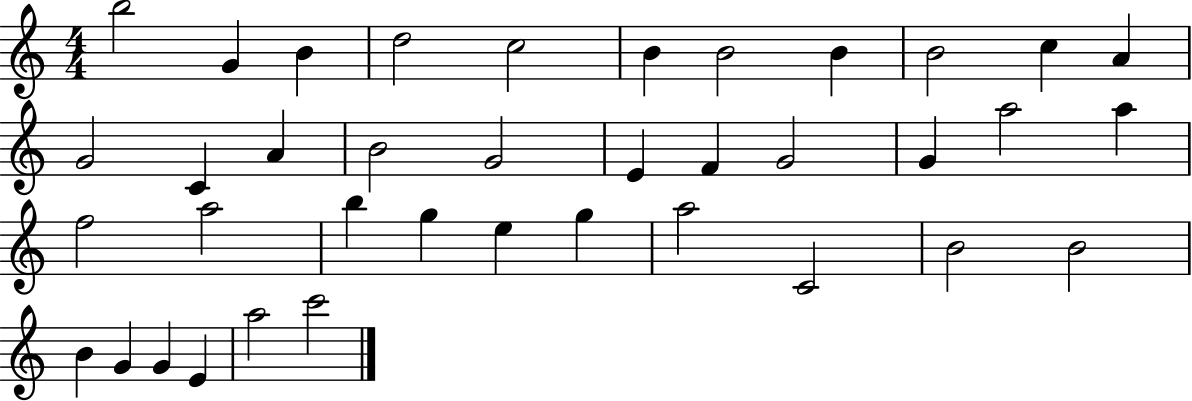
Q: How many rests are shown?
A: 0